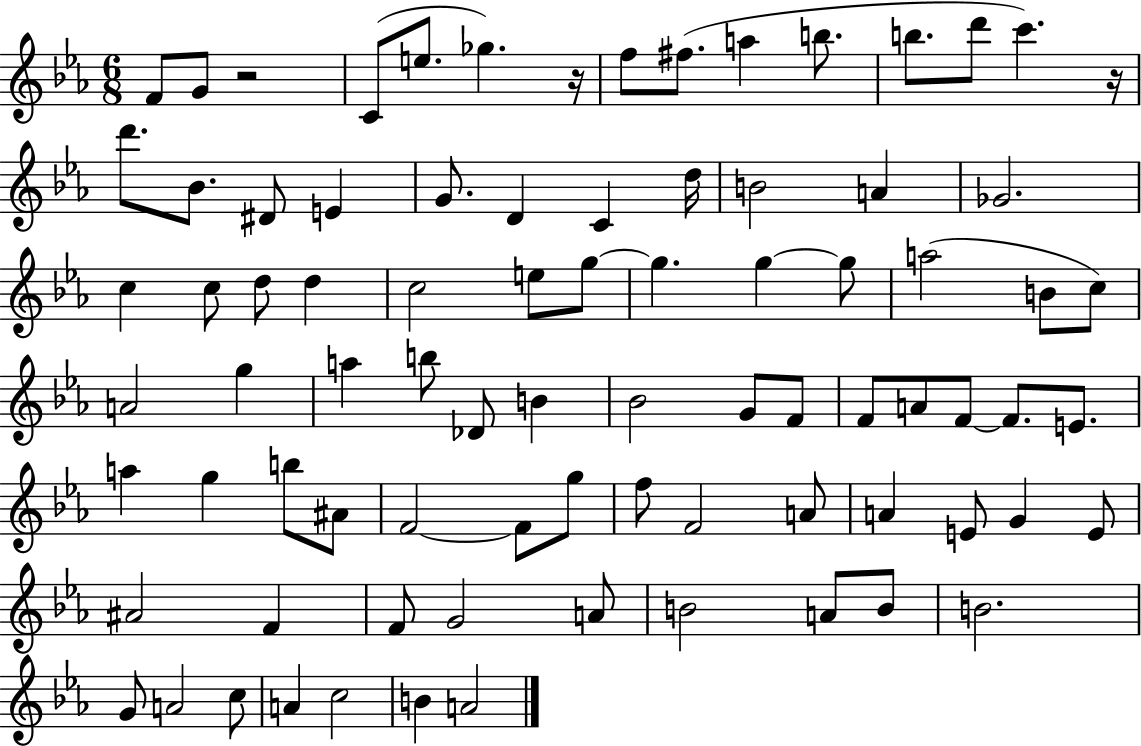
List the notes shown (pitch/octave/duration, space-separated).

F4/e G4/e R/h C4/e E5/e. Gb5/q. R/s F5/e F#5/e. A5/q B5/e. B5/e. D6/e C6/q. R/s D6/e. Bb4/e. D#4/e E4/q G4/e. D4/q C4/q D5/s B4/h A4/q Gb4/h. C5/q C5/e D5/e D5/q C5/h E5/e G5/e G5/q. G5/q G5/e A5/h B4/e C5/e A4/h G5/q A5/q B5/e Db4/e B4/q Bb4/h G4/e F4/e F4/e A4/e F4/e F4/e. E4/e. A5/q G5/q B5/e A#4/e F4/h F4/e G5/e F5/e F4/h A4/e A4/q E4/e G4/q E4/e A#4/h F4/q F4/e G4/h A4/e B4/h A4/e B4/e B4/h. G4/e A4/h C5/e A4/q C5/h B4/q A4/h